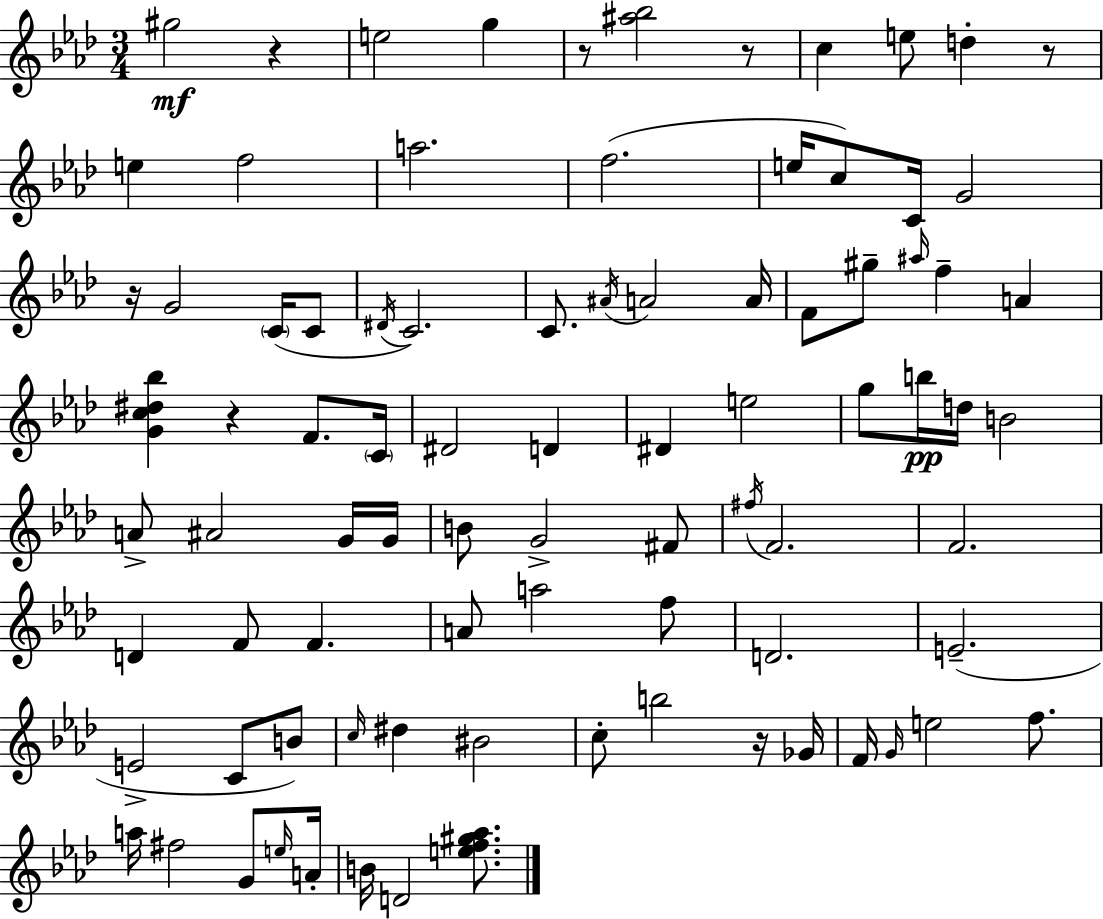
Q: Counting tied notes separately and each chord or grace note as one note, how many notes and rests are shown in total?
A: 86